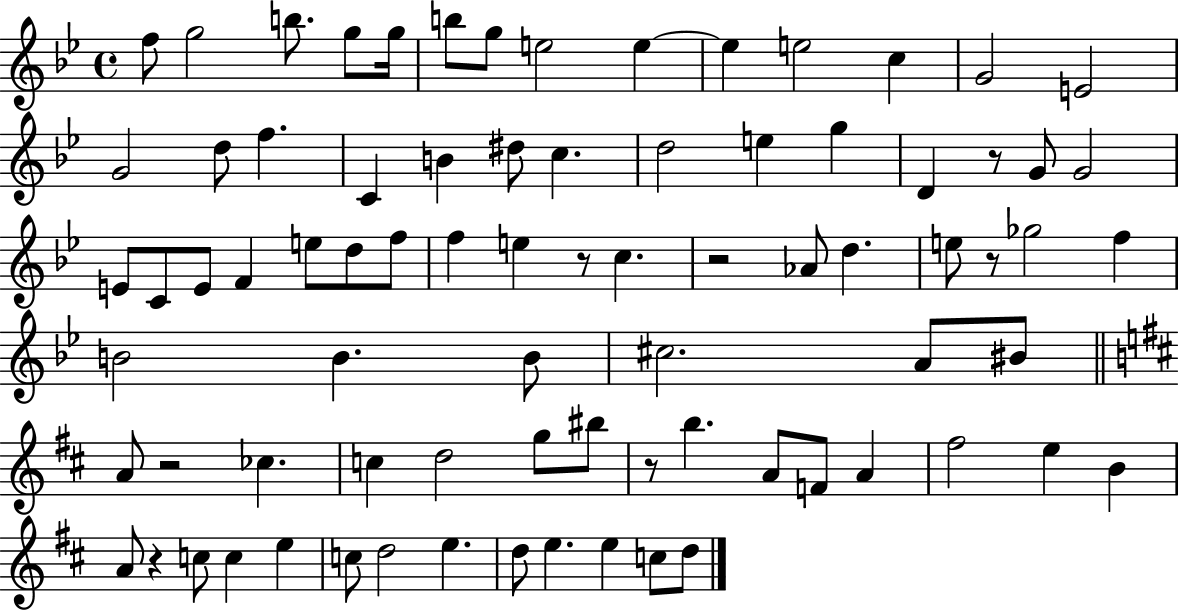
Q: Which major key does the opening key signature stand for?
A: Bb major